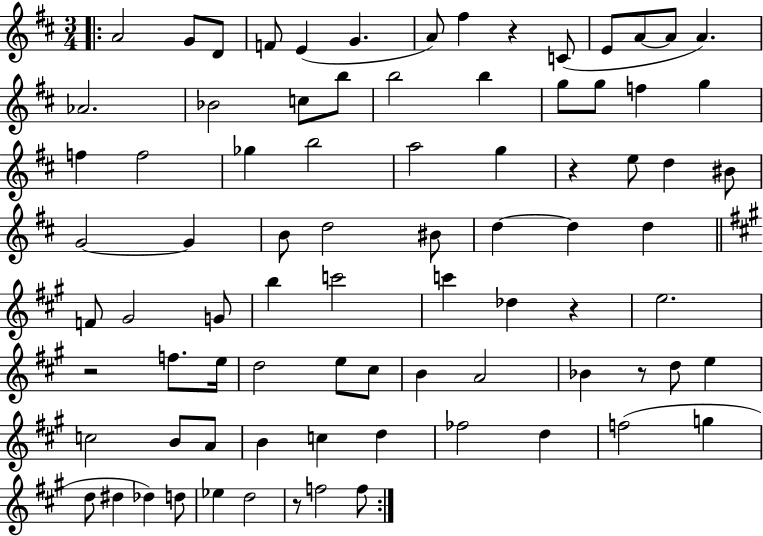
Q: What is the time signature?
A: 3/4